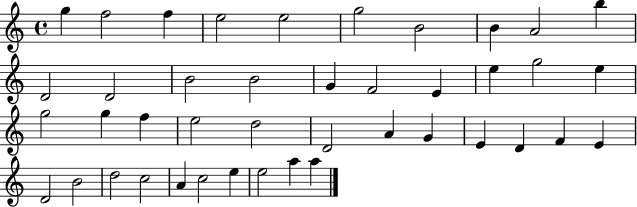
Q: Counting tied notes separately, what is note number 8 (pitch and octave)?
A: B4